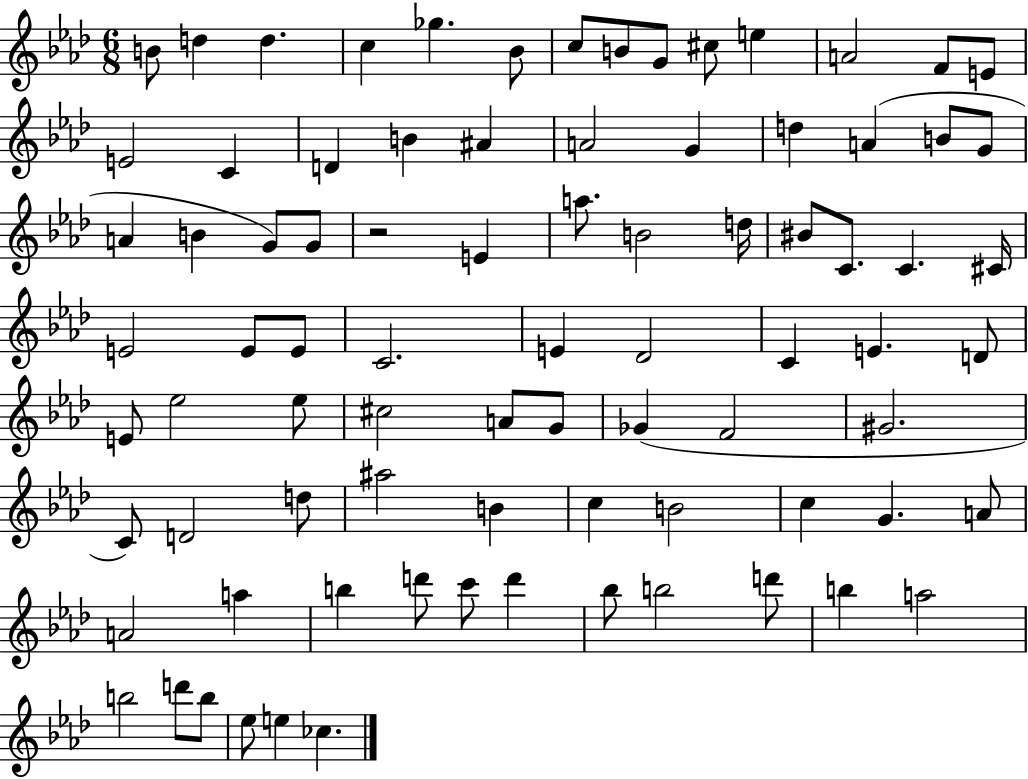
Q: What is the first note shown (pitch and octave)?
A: B4